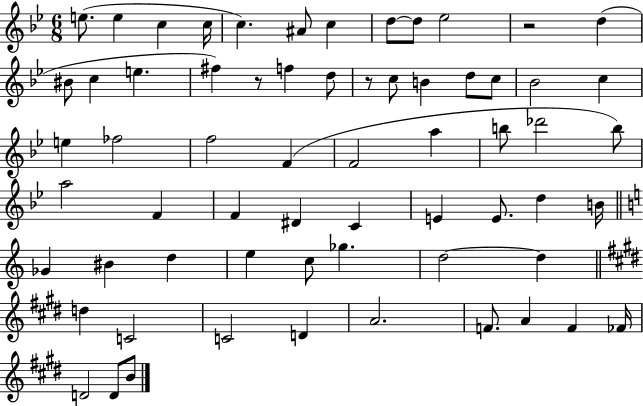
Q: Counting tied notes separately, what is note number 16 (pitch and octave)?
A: F5